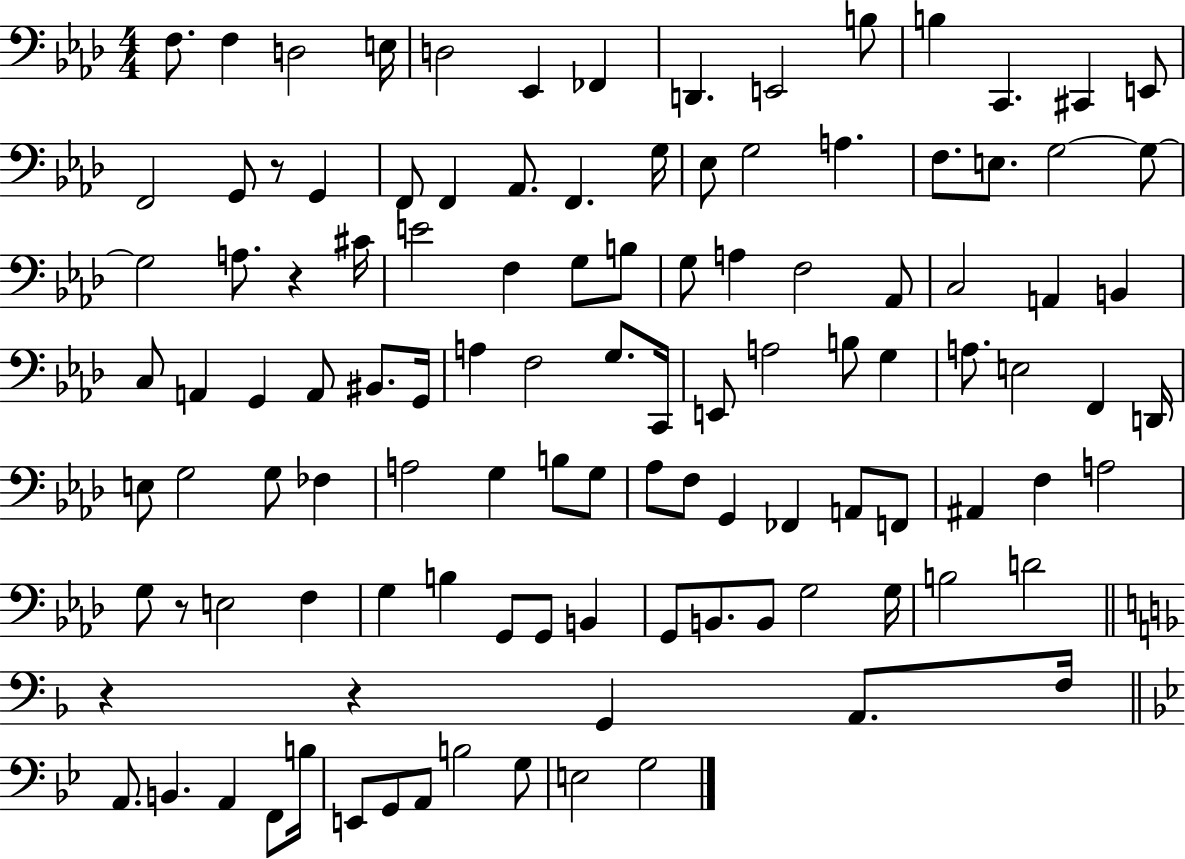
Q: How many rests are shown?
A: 5